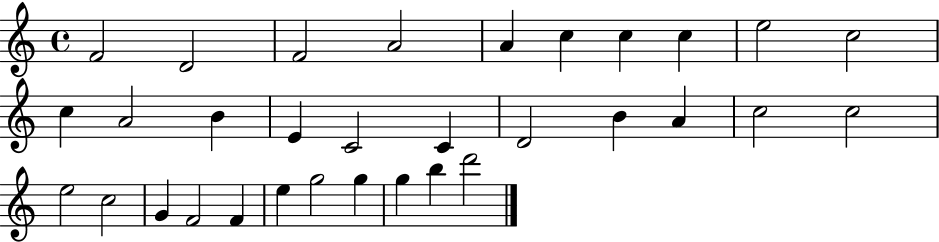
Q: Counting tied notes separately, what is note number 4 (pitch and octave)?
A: A4